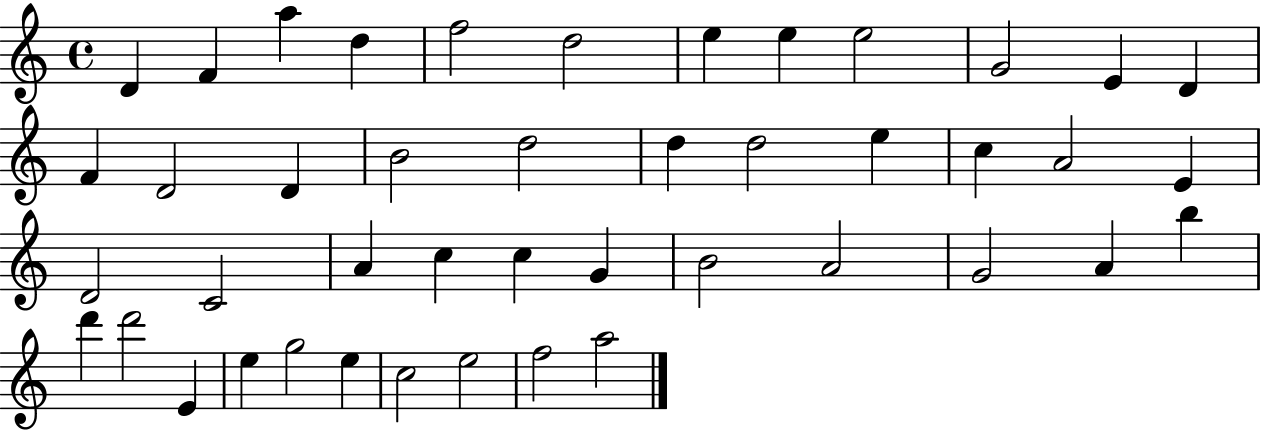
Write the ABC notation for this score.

X:1
T:
M:C
L:1/8
K:C
D2 F2 a2 d2 | f4 d4 | e2 e2 e4 | G4 E2 D2 |
F2 D4 D2 | B4 d4 | d2 d4 e2 | c2 A4 E2 |
D4 C4 | A2 c2 c2 G2 | B4 A4 | G4 A2 b2 |
d'2 d'4 E2 | e2 g4 e2 | c4 e4 | f4 a4 |]